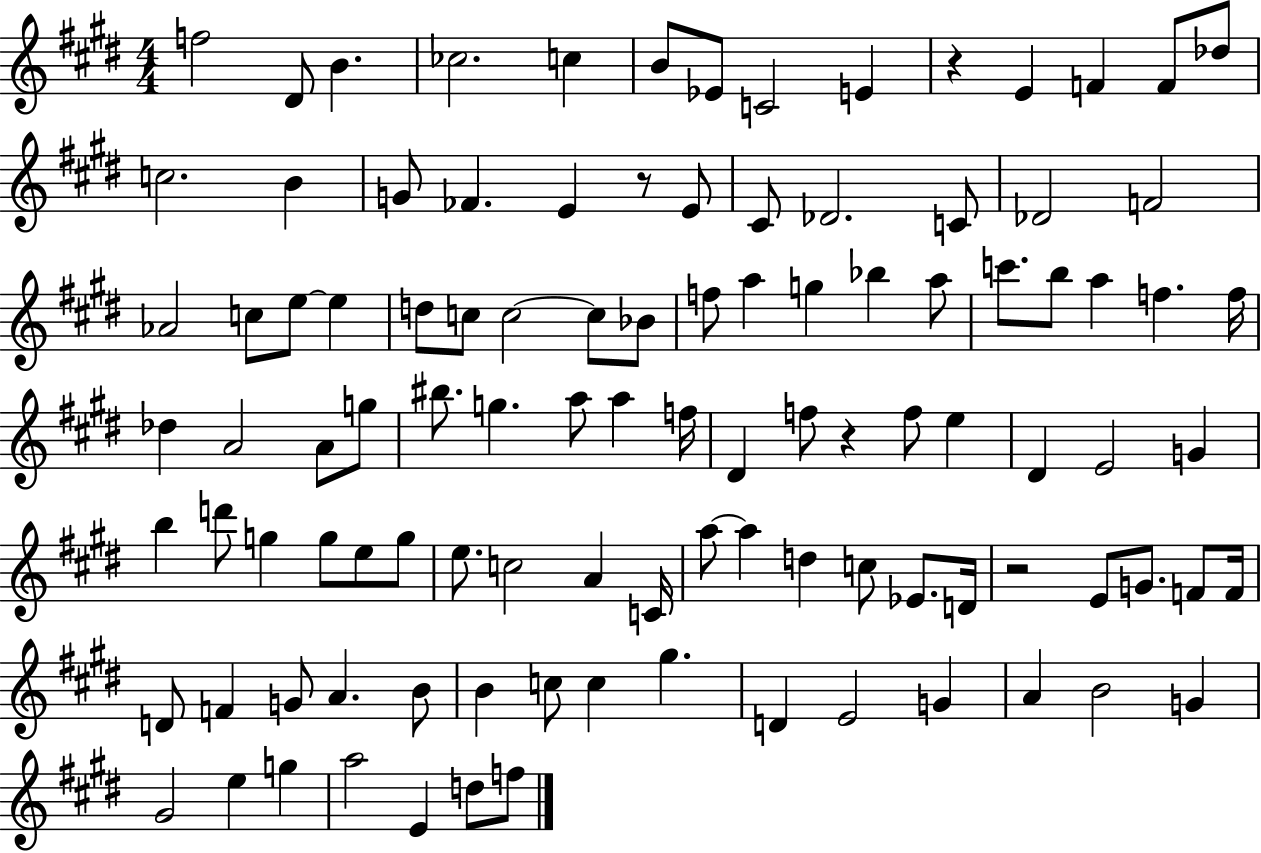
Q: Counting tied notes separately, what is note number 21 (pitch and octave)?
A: Db4